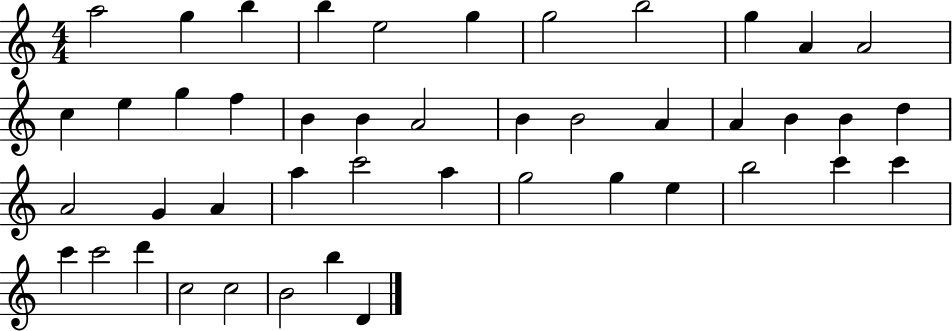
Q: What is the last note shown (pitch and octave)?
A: D4